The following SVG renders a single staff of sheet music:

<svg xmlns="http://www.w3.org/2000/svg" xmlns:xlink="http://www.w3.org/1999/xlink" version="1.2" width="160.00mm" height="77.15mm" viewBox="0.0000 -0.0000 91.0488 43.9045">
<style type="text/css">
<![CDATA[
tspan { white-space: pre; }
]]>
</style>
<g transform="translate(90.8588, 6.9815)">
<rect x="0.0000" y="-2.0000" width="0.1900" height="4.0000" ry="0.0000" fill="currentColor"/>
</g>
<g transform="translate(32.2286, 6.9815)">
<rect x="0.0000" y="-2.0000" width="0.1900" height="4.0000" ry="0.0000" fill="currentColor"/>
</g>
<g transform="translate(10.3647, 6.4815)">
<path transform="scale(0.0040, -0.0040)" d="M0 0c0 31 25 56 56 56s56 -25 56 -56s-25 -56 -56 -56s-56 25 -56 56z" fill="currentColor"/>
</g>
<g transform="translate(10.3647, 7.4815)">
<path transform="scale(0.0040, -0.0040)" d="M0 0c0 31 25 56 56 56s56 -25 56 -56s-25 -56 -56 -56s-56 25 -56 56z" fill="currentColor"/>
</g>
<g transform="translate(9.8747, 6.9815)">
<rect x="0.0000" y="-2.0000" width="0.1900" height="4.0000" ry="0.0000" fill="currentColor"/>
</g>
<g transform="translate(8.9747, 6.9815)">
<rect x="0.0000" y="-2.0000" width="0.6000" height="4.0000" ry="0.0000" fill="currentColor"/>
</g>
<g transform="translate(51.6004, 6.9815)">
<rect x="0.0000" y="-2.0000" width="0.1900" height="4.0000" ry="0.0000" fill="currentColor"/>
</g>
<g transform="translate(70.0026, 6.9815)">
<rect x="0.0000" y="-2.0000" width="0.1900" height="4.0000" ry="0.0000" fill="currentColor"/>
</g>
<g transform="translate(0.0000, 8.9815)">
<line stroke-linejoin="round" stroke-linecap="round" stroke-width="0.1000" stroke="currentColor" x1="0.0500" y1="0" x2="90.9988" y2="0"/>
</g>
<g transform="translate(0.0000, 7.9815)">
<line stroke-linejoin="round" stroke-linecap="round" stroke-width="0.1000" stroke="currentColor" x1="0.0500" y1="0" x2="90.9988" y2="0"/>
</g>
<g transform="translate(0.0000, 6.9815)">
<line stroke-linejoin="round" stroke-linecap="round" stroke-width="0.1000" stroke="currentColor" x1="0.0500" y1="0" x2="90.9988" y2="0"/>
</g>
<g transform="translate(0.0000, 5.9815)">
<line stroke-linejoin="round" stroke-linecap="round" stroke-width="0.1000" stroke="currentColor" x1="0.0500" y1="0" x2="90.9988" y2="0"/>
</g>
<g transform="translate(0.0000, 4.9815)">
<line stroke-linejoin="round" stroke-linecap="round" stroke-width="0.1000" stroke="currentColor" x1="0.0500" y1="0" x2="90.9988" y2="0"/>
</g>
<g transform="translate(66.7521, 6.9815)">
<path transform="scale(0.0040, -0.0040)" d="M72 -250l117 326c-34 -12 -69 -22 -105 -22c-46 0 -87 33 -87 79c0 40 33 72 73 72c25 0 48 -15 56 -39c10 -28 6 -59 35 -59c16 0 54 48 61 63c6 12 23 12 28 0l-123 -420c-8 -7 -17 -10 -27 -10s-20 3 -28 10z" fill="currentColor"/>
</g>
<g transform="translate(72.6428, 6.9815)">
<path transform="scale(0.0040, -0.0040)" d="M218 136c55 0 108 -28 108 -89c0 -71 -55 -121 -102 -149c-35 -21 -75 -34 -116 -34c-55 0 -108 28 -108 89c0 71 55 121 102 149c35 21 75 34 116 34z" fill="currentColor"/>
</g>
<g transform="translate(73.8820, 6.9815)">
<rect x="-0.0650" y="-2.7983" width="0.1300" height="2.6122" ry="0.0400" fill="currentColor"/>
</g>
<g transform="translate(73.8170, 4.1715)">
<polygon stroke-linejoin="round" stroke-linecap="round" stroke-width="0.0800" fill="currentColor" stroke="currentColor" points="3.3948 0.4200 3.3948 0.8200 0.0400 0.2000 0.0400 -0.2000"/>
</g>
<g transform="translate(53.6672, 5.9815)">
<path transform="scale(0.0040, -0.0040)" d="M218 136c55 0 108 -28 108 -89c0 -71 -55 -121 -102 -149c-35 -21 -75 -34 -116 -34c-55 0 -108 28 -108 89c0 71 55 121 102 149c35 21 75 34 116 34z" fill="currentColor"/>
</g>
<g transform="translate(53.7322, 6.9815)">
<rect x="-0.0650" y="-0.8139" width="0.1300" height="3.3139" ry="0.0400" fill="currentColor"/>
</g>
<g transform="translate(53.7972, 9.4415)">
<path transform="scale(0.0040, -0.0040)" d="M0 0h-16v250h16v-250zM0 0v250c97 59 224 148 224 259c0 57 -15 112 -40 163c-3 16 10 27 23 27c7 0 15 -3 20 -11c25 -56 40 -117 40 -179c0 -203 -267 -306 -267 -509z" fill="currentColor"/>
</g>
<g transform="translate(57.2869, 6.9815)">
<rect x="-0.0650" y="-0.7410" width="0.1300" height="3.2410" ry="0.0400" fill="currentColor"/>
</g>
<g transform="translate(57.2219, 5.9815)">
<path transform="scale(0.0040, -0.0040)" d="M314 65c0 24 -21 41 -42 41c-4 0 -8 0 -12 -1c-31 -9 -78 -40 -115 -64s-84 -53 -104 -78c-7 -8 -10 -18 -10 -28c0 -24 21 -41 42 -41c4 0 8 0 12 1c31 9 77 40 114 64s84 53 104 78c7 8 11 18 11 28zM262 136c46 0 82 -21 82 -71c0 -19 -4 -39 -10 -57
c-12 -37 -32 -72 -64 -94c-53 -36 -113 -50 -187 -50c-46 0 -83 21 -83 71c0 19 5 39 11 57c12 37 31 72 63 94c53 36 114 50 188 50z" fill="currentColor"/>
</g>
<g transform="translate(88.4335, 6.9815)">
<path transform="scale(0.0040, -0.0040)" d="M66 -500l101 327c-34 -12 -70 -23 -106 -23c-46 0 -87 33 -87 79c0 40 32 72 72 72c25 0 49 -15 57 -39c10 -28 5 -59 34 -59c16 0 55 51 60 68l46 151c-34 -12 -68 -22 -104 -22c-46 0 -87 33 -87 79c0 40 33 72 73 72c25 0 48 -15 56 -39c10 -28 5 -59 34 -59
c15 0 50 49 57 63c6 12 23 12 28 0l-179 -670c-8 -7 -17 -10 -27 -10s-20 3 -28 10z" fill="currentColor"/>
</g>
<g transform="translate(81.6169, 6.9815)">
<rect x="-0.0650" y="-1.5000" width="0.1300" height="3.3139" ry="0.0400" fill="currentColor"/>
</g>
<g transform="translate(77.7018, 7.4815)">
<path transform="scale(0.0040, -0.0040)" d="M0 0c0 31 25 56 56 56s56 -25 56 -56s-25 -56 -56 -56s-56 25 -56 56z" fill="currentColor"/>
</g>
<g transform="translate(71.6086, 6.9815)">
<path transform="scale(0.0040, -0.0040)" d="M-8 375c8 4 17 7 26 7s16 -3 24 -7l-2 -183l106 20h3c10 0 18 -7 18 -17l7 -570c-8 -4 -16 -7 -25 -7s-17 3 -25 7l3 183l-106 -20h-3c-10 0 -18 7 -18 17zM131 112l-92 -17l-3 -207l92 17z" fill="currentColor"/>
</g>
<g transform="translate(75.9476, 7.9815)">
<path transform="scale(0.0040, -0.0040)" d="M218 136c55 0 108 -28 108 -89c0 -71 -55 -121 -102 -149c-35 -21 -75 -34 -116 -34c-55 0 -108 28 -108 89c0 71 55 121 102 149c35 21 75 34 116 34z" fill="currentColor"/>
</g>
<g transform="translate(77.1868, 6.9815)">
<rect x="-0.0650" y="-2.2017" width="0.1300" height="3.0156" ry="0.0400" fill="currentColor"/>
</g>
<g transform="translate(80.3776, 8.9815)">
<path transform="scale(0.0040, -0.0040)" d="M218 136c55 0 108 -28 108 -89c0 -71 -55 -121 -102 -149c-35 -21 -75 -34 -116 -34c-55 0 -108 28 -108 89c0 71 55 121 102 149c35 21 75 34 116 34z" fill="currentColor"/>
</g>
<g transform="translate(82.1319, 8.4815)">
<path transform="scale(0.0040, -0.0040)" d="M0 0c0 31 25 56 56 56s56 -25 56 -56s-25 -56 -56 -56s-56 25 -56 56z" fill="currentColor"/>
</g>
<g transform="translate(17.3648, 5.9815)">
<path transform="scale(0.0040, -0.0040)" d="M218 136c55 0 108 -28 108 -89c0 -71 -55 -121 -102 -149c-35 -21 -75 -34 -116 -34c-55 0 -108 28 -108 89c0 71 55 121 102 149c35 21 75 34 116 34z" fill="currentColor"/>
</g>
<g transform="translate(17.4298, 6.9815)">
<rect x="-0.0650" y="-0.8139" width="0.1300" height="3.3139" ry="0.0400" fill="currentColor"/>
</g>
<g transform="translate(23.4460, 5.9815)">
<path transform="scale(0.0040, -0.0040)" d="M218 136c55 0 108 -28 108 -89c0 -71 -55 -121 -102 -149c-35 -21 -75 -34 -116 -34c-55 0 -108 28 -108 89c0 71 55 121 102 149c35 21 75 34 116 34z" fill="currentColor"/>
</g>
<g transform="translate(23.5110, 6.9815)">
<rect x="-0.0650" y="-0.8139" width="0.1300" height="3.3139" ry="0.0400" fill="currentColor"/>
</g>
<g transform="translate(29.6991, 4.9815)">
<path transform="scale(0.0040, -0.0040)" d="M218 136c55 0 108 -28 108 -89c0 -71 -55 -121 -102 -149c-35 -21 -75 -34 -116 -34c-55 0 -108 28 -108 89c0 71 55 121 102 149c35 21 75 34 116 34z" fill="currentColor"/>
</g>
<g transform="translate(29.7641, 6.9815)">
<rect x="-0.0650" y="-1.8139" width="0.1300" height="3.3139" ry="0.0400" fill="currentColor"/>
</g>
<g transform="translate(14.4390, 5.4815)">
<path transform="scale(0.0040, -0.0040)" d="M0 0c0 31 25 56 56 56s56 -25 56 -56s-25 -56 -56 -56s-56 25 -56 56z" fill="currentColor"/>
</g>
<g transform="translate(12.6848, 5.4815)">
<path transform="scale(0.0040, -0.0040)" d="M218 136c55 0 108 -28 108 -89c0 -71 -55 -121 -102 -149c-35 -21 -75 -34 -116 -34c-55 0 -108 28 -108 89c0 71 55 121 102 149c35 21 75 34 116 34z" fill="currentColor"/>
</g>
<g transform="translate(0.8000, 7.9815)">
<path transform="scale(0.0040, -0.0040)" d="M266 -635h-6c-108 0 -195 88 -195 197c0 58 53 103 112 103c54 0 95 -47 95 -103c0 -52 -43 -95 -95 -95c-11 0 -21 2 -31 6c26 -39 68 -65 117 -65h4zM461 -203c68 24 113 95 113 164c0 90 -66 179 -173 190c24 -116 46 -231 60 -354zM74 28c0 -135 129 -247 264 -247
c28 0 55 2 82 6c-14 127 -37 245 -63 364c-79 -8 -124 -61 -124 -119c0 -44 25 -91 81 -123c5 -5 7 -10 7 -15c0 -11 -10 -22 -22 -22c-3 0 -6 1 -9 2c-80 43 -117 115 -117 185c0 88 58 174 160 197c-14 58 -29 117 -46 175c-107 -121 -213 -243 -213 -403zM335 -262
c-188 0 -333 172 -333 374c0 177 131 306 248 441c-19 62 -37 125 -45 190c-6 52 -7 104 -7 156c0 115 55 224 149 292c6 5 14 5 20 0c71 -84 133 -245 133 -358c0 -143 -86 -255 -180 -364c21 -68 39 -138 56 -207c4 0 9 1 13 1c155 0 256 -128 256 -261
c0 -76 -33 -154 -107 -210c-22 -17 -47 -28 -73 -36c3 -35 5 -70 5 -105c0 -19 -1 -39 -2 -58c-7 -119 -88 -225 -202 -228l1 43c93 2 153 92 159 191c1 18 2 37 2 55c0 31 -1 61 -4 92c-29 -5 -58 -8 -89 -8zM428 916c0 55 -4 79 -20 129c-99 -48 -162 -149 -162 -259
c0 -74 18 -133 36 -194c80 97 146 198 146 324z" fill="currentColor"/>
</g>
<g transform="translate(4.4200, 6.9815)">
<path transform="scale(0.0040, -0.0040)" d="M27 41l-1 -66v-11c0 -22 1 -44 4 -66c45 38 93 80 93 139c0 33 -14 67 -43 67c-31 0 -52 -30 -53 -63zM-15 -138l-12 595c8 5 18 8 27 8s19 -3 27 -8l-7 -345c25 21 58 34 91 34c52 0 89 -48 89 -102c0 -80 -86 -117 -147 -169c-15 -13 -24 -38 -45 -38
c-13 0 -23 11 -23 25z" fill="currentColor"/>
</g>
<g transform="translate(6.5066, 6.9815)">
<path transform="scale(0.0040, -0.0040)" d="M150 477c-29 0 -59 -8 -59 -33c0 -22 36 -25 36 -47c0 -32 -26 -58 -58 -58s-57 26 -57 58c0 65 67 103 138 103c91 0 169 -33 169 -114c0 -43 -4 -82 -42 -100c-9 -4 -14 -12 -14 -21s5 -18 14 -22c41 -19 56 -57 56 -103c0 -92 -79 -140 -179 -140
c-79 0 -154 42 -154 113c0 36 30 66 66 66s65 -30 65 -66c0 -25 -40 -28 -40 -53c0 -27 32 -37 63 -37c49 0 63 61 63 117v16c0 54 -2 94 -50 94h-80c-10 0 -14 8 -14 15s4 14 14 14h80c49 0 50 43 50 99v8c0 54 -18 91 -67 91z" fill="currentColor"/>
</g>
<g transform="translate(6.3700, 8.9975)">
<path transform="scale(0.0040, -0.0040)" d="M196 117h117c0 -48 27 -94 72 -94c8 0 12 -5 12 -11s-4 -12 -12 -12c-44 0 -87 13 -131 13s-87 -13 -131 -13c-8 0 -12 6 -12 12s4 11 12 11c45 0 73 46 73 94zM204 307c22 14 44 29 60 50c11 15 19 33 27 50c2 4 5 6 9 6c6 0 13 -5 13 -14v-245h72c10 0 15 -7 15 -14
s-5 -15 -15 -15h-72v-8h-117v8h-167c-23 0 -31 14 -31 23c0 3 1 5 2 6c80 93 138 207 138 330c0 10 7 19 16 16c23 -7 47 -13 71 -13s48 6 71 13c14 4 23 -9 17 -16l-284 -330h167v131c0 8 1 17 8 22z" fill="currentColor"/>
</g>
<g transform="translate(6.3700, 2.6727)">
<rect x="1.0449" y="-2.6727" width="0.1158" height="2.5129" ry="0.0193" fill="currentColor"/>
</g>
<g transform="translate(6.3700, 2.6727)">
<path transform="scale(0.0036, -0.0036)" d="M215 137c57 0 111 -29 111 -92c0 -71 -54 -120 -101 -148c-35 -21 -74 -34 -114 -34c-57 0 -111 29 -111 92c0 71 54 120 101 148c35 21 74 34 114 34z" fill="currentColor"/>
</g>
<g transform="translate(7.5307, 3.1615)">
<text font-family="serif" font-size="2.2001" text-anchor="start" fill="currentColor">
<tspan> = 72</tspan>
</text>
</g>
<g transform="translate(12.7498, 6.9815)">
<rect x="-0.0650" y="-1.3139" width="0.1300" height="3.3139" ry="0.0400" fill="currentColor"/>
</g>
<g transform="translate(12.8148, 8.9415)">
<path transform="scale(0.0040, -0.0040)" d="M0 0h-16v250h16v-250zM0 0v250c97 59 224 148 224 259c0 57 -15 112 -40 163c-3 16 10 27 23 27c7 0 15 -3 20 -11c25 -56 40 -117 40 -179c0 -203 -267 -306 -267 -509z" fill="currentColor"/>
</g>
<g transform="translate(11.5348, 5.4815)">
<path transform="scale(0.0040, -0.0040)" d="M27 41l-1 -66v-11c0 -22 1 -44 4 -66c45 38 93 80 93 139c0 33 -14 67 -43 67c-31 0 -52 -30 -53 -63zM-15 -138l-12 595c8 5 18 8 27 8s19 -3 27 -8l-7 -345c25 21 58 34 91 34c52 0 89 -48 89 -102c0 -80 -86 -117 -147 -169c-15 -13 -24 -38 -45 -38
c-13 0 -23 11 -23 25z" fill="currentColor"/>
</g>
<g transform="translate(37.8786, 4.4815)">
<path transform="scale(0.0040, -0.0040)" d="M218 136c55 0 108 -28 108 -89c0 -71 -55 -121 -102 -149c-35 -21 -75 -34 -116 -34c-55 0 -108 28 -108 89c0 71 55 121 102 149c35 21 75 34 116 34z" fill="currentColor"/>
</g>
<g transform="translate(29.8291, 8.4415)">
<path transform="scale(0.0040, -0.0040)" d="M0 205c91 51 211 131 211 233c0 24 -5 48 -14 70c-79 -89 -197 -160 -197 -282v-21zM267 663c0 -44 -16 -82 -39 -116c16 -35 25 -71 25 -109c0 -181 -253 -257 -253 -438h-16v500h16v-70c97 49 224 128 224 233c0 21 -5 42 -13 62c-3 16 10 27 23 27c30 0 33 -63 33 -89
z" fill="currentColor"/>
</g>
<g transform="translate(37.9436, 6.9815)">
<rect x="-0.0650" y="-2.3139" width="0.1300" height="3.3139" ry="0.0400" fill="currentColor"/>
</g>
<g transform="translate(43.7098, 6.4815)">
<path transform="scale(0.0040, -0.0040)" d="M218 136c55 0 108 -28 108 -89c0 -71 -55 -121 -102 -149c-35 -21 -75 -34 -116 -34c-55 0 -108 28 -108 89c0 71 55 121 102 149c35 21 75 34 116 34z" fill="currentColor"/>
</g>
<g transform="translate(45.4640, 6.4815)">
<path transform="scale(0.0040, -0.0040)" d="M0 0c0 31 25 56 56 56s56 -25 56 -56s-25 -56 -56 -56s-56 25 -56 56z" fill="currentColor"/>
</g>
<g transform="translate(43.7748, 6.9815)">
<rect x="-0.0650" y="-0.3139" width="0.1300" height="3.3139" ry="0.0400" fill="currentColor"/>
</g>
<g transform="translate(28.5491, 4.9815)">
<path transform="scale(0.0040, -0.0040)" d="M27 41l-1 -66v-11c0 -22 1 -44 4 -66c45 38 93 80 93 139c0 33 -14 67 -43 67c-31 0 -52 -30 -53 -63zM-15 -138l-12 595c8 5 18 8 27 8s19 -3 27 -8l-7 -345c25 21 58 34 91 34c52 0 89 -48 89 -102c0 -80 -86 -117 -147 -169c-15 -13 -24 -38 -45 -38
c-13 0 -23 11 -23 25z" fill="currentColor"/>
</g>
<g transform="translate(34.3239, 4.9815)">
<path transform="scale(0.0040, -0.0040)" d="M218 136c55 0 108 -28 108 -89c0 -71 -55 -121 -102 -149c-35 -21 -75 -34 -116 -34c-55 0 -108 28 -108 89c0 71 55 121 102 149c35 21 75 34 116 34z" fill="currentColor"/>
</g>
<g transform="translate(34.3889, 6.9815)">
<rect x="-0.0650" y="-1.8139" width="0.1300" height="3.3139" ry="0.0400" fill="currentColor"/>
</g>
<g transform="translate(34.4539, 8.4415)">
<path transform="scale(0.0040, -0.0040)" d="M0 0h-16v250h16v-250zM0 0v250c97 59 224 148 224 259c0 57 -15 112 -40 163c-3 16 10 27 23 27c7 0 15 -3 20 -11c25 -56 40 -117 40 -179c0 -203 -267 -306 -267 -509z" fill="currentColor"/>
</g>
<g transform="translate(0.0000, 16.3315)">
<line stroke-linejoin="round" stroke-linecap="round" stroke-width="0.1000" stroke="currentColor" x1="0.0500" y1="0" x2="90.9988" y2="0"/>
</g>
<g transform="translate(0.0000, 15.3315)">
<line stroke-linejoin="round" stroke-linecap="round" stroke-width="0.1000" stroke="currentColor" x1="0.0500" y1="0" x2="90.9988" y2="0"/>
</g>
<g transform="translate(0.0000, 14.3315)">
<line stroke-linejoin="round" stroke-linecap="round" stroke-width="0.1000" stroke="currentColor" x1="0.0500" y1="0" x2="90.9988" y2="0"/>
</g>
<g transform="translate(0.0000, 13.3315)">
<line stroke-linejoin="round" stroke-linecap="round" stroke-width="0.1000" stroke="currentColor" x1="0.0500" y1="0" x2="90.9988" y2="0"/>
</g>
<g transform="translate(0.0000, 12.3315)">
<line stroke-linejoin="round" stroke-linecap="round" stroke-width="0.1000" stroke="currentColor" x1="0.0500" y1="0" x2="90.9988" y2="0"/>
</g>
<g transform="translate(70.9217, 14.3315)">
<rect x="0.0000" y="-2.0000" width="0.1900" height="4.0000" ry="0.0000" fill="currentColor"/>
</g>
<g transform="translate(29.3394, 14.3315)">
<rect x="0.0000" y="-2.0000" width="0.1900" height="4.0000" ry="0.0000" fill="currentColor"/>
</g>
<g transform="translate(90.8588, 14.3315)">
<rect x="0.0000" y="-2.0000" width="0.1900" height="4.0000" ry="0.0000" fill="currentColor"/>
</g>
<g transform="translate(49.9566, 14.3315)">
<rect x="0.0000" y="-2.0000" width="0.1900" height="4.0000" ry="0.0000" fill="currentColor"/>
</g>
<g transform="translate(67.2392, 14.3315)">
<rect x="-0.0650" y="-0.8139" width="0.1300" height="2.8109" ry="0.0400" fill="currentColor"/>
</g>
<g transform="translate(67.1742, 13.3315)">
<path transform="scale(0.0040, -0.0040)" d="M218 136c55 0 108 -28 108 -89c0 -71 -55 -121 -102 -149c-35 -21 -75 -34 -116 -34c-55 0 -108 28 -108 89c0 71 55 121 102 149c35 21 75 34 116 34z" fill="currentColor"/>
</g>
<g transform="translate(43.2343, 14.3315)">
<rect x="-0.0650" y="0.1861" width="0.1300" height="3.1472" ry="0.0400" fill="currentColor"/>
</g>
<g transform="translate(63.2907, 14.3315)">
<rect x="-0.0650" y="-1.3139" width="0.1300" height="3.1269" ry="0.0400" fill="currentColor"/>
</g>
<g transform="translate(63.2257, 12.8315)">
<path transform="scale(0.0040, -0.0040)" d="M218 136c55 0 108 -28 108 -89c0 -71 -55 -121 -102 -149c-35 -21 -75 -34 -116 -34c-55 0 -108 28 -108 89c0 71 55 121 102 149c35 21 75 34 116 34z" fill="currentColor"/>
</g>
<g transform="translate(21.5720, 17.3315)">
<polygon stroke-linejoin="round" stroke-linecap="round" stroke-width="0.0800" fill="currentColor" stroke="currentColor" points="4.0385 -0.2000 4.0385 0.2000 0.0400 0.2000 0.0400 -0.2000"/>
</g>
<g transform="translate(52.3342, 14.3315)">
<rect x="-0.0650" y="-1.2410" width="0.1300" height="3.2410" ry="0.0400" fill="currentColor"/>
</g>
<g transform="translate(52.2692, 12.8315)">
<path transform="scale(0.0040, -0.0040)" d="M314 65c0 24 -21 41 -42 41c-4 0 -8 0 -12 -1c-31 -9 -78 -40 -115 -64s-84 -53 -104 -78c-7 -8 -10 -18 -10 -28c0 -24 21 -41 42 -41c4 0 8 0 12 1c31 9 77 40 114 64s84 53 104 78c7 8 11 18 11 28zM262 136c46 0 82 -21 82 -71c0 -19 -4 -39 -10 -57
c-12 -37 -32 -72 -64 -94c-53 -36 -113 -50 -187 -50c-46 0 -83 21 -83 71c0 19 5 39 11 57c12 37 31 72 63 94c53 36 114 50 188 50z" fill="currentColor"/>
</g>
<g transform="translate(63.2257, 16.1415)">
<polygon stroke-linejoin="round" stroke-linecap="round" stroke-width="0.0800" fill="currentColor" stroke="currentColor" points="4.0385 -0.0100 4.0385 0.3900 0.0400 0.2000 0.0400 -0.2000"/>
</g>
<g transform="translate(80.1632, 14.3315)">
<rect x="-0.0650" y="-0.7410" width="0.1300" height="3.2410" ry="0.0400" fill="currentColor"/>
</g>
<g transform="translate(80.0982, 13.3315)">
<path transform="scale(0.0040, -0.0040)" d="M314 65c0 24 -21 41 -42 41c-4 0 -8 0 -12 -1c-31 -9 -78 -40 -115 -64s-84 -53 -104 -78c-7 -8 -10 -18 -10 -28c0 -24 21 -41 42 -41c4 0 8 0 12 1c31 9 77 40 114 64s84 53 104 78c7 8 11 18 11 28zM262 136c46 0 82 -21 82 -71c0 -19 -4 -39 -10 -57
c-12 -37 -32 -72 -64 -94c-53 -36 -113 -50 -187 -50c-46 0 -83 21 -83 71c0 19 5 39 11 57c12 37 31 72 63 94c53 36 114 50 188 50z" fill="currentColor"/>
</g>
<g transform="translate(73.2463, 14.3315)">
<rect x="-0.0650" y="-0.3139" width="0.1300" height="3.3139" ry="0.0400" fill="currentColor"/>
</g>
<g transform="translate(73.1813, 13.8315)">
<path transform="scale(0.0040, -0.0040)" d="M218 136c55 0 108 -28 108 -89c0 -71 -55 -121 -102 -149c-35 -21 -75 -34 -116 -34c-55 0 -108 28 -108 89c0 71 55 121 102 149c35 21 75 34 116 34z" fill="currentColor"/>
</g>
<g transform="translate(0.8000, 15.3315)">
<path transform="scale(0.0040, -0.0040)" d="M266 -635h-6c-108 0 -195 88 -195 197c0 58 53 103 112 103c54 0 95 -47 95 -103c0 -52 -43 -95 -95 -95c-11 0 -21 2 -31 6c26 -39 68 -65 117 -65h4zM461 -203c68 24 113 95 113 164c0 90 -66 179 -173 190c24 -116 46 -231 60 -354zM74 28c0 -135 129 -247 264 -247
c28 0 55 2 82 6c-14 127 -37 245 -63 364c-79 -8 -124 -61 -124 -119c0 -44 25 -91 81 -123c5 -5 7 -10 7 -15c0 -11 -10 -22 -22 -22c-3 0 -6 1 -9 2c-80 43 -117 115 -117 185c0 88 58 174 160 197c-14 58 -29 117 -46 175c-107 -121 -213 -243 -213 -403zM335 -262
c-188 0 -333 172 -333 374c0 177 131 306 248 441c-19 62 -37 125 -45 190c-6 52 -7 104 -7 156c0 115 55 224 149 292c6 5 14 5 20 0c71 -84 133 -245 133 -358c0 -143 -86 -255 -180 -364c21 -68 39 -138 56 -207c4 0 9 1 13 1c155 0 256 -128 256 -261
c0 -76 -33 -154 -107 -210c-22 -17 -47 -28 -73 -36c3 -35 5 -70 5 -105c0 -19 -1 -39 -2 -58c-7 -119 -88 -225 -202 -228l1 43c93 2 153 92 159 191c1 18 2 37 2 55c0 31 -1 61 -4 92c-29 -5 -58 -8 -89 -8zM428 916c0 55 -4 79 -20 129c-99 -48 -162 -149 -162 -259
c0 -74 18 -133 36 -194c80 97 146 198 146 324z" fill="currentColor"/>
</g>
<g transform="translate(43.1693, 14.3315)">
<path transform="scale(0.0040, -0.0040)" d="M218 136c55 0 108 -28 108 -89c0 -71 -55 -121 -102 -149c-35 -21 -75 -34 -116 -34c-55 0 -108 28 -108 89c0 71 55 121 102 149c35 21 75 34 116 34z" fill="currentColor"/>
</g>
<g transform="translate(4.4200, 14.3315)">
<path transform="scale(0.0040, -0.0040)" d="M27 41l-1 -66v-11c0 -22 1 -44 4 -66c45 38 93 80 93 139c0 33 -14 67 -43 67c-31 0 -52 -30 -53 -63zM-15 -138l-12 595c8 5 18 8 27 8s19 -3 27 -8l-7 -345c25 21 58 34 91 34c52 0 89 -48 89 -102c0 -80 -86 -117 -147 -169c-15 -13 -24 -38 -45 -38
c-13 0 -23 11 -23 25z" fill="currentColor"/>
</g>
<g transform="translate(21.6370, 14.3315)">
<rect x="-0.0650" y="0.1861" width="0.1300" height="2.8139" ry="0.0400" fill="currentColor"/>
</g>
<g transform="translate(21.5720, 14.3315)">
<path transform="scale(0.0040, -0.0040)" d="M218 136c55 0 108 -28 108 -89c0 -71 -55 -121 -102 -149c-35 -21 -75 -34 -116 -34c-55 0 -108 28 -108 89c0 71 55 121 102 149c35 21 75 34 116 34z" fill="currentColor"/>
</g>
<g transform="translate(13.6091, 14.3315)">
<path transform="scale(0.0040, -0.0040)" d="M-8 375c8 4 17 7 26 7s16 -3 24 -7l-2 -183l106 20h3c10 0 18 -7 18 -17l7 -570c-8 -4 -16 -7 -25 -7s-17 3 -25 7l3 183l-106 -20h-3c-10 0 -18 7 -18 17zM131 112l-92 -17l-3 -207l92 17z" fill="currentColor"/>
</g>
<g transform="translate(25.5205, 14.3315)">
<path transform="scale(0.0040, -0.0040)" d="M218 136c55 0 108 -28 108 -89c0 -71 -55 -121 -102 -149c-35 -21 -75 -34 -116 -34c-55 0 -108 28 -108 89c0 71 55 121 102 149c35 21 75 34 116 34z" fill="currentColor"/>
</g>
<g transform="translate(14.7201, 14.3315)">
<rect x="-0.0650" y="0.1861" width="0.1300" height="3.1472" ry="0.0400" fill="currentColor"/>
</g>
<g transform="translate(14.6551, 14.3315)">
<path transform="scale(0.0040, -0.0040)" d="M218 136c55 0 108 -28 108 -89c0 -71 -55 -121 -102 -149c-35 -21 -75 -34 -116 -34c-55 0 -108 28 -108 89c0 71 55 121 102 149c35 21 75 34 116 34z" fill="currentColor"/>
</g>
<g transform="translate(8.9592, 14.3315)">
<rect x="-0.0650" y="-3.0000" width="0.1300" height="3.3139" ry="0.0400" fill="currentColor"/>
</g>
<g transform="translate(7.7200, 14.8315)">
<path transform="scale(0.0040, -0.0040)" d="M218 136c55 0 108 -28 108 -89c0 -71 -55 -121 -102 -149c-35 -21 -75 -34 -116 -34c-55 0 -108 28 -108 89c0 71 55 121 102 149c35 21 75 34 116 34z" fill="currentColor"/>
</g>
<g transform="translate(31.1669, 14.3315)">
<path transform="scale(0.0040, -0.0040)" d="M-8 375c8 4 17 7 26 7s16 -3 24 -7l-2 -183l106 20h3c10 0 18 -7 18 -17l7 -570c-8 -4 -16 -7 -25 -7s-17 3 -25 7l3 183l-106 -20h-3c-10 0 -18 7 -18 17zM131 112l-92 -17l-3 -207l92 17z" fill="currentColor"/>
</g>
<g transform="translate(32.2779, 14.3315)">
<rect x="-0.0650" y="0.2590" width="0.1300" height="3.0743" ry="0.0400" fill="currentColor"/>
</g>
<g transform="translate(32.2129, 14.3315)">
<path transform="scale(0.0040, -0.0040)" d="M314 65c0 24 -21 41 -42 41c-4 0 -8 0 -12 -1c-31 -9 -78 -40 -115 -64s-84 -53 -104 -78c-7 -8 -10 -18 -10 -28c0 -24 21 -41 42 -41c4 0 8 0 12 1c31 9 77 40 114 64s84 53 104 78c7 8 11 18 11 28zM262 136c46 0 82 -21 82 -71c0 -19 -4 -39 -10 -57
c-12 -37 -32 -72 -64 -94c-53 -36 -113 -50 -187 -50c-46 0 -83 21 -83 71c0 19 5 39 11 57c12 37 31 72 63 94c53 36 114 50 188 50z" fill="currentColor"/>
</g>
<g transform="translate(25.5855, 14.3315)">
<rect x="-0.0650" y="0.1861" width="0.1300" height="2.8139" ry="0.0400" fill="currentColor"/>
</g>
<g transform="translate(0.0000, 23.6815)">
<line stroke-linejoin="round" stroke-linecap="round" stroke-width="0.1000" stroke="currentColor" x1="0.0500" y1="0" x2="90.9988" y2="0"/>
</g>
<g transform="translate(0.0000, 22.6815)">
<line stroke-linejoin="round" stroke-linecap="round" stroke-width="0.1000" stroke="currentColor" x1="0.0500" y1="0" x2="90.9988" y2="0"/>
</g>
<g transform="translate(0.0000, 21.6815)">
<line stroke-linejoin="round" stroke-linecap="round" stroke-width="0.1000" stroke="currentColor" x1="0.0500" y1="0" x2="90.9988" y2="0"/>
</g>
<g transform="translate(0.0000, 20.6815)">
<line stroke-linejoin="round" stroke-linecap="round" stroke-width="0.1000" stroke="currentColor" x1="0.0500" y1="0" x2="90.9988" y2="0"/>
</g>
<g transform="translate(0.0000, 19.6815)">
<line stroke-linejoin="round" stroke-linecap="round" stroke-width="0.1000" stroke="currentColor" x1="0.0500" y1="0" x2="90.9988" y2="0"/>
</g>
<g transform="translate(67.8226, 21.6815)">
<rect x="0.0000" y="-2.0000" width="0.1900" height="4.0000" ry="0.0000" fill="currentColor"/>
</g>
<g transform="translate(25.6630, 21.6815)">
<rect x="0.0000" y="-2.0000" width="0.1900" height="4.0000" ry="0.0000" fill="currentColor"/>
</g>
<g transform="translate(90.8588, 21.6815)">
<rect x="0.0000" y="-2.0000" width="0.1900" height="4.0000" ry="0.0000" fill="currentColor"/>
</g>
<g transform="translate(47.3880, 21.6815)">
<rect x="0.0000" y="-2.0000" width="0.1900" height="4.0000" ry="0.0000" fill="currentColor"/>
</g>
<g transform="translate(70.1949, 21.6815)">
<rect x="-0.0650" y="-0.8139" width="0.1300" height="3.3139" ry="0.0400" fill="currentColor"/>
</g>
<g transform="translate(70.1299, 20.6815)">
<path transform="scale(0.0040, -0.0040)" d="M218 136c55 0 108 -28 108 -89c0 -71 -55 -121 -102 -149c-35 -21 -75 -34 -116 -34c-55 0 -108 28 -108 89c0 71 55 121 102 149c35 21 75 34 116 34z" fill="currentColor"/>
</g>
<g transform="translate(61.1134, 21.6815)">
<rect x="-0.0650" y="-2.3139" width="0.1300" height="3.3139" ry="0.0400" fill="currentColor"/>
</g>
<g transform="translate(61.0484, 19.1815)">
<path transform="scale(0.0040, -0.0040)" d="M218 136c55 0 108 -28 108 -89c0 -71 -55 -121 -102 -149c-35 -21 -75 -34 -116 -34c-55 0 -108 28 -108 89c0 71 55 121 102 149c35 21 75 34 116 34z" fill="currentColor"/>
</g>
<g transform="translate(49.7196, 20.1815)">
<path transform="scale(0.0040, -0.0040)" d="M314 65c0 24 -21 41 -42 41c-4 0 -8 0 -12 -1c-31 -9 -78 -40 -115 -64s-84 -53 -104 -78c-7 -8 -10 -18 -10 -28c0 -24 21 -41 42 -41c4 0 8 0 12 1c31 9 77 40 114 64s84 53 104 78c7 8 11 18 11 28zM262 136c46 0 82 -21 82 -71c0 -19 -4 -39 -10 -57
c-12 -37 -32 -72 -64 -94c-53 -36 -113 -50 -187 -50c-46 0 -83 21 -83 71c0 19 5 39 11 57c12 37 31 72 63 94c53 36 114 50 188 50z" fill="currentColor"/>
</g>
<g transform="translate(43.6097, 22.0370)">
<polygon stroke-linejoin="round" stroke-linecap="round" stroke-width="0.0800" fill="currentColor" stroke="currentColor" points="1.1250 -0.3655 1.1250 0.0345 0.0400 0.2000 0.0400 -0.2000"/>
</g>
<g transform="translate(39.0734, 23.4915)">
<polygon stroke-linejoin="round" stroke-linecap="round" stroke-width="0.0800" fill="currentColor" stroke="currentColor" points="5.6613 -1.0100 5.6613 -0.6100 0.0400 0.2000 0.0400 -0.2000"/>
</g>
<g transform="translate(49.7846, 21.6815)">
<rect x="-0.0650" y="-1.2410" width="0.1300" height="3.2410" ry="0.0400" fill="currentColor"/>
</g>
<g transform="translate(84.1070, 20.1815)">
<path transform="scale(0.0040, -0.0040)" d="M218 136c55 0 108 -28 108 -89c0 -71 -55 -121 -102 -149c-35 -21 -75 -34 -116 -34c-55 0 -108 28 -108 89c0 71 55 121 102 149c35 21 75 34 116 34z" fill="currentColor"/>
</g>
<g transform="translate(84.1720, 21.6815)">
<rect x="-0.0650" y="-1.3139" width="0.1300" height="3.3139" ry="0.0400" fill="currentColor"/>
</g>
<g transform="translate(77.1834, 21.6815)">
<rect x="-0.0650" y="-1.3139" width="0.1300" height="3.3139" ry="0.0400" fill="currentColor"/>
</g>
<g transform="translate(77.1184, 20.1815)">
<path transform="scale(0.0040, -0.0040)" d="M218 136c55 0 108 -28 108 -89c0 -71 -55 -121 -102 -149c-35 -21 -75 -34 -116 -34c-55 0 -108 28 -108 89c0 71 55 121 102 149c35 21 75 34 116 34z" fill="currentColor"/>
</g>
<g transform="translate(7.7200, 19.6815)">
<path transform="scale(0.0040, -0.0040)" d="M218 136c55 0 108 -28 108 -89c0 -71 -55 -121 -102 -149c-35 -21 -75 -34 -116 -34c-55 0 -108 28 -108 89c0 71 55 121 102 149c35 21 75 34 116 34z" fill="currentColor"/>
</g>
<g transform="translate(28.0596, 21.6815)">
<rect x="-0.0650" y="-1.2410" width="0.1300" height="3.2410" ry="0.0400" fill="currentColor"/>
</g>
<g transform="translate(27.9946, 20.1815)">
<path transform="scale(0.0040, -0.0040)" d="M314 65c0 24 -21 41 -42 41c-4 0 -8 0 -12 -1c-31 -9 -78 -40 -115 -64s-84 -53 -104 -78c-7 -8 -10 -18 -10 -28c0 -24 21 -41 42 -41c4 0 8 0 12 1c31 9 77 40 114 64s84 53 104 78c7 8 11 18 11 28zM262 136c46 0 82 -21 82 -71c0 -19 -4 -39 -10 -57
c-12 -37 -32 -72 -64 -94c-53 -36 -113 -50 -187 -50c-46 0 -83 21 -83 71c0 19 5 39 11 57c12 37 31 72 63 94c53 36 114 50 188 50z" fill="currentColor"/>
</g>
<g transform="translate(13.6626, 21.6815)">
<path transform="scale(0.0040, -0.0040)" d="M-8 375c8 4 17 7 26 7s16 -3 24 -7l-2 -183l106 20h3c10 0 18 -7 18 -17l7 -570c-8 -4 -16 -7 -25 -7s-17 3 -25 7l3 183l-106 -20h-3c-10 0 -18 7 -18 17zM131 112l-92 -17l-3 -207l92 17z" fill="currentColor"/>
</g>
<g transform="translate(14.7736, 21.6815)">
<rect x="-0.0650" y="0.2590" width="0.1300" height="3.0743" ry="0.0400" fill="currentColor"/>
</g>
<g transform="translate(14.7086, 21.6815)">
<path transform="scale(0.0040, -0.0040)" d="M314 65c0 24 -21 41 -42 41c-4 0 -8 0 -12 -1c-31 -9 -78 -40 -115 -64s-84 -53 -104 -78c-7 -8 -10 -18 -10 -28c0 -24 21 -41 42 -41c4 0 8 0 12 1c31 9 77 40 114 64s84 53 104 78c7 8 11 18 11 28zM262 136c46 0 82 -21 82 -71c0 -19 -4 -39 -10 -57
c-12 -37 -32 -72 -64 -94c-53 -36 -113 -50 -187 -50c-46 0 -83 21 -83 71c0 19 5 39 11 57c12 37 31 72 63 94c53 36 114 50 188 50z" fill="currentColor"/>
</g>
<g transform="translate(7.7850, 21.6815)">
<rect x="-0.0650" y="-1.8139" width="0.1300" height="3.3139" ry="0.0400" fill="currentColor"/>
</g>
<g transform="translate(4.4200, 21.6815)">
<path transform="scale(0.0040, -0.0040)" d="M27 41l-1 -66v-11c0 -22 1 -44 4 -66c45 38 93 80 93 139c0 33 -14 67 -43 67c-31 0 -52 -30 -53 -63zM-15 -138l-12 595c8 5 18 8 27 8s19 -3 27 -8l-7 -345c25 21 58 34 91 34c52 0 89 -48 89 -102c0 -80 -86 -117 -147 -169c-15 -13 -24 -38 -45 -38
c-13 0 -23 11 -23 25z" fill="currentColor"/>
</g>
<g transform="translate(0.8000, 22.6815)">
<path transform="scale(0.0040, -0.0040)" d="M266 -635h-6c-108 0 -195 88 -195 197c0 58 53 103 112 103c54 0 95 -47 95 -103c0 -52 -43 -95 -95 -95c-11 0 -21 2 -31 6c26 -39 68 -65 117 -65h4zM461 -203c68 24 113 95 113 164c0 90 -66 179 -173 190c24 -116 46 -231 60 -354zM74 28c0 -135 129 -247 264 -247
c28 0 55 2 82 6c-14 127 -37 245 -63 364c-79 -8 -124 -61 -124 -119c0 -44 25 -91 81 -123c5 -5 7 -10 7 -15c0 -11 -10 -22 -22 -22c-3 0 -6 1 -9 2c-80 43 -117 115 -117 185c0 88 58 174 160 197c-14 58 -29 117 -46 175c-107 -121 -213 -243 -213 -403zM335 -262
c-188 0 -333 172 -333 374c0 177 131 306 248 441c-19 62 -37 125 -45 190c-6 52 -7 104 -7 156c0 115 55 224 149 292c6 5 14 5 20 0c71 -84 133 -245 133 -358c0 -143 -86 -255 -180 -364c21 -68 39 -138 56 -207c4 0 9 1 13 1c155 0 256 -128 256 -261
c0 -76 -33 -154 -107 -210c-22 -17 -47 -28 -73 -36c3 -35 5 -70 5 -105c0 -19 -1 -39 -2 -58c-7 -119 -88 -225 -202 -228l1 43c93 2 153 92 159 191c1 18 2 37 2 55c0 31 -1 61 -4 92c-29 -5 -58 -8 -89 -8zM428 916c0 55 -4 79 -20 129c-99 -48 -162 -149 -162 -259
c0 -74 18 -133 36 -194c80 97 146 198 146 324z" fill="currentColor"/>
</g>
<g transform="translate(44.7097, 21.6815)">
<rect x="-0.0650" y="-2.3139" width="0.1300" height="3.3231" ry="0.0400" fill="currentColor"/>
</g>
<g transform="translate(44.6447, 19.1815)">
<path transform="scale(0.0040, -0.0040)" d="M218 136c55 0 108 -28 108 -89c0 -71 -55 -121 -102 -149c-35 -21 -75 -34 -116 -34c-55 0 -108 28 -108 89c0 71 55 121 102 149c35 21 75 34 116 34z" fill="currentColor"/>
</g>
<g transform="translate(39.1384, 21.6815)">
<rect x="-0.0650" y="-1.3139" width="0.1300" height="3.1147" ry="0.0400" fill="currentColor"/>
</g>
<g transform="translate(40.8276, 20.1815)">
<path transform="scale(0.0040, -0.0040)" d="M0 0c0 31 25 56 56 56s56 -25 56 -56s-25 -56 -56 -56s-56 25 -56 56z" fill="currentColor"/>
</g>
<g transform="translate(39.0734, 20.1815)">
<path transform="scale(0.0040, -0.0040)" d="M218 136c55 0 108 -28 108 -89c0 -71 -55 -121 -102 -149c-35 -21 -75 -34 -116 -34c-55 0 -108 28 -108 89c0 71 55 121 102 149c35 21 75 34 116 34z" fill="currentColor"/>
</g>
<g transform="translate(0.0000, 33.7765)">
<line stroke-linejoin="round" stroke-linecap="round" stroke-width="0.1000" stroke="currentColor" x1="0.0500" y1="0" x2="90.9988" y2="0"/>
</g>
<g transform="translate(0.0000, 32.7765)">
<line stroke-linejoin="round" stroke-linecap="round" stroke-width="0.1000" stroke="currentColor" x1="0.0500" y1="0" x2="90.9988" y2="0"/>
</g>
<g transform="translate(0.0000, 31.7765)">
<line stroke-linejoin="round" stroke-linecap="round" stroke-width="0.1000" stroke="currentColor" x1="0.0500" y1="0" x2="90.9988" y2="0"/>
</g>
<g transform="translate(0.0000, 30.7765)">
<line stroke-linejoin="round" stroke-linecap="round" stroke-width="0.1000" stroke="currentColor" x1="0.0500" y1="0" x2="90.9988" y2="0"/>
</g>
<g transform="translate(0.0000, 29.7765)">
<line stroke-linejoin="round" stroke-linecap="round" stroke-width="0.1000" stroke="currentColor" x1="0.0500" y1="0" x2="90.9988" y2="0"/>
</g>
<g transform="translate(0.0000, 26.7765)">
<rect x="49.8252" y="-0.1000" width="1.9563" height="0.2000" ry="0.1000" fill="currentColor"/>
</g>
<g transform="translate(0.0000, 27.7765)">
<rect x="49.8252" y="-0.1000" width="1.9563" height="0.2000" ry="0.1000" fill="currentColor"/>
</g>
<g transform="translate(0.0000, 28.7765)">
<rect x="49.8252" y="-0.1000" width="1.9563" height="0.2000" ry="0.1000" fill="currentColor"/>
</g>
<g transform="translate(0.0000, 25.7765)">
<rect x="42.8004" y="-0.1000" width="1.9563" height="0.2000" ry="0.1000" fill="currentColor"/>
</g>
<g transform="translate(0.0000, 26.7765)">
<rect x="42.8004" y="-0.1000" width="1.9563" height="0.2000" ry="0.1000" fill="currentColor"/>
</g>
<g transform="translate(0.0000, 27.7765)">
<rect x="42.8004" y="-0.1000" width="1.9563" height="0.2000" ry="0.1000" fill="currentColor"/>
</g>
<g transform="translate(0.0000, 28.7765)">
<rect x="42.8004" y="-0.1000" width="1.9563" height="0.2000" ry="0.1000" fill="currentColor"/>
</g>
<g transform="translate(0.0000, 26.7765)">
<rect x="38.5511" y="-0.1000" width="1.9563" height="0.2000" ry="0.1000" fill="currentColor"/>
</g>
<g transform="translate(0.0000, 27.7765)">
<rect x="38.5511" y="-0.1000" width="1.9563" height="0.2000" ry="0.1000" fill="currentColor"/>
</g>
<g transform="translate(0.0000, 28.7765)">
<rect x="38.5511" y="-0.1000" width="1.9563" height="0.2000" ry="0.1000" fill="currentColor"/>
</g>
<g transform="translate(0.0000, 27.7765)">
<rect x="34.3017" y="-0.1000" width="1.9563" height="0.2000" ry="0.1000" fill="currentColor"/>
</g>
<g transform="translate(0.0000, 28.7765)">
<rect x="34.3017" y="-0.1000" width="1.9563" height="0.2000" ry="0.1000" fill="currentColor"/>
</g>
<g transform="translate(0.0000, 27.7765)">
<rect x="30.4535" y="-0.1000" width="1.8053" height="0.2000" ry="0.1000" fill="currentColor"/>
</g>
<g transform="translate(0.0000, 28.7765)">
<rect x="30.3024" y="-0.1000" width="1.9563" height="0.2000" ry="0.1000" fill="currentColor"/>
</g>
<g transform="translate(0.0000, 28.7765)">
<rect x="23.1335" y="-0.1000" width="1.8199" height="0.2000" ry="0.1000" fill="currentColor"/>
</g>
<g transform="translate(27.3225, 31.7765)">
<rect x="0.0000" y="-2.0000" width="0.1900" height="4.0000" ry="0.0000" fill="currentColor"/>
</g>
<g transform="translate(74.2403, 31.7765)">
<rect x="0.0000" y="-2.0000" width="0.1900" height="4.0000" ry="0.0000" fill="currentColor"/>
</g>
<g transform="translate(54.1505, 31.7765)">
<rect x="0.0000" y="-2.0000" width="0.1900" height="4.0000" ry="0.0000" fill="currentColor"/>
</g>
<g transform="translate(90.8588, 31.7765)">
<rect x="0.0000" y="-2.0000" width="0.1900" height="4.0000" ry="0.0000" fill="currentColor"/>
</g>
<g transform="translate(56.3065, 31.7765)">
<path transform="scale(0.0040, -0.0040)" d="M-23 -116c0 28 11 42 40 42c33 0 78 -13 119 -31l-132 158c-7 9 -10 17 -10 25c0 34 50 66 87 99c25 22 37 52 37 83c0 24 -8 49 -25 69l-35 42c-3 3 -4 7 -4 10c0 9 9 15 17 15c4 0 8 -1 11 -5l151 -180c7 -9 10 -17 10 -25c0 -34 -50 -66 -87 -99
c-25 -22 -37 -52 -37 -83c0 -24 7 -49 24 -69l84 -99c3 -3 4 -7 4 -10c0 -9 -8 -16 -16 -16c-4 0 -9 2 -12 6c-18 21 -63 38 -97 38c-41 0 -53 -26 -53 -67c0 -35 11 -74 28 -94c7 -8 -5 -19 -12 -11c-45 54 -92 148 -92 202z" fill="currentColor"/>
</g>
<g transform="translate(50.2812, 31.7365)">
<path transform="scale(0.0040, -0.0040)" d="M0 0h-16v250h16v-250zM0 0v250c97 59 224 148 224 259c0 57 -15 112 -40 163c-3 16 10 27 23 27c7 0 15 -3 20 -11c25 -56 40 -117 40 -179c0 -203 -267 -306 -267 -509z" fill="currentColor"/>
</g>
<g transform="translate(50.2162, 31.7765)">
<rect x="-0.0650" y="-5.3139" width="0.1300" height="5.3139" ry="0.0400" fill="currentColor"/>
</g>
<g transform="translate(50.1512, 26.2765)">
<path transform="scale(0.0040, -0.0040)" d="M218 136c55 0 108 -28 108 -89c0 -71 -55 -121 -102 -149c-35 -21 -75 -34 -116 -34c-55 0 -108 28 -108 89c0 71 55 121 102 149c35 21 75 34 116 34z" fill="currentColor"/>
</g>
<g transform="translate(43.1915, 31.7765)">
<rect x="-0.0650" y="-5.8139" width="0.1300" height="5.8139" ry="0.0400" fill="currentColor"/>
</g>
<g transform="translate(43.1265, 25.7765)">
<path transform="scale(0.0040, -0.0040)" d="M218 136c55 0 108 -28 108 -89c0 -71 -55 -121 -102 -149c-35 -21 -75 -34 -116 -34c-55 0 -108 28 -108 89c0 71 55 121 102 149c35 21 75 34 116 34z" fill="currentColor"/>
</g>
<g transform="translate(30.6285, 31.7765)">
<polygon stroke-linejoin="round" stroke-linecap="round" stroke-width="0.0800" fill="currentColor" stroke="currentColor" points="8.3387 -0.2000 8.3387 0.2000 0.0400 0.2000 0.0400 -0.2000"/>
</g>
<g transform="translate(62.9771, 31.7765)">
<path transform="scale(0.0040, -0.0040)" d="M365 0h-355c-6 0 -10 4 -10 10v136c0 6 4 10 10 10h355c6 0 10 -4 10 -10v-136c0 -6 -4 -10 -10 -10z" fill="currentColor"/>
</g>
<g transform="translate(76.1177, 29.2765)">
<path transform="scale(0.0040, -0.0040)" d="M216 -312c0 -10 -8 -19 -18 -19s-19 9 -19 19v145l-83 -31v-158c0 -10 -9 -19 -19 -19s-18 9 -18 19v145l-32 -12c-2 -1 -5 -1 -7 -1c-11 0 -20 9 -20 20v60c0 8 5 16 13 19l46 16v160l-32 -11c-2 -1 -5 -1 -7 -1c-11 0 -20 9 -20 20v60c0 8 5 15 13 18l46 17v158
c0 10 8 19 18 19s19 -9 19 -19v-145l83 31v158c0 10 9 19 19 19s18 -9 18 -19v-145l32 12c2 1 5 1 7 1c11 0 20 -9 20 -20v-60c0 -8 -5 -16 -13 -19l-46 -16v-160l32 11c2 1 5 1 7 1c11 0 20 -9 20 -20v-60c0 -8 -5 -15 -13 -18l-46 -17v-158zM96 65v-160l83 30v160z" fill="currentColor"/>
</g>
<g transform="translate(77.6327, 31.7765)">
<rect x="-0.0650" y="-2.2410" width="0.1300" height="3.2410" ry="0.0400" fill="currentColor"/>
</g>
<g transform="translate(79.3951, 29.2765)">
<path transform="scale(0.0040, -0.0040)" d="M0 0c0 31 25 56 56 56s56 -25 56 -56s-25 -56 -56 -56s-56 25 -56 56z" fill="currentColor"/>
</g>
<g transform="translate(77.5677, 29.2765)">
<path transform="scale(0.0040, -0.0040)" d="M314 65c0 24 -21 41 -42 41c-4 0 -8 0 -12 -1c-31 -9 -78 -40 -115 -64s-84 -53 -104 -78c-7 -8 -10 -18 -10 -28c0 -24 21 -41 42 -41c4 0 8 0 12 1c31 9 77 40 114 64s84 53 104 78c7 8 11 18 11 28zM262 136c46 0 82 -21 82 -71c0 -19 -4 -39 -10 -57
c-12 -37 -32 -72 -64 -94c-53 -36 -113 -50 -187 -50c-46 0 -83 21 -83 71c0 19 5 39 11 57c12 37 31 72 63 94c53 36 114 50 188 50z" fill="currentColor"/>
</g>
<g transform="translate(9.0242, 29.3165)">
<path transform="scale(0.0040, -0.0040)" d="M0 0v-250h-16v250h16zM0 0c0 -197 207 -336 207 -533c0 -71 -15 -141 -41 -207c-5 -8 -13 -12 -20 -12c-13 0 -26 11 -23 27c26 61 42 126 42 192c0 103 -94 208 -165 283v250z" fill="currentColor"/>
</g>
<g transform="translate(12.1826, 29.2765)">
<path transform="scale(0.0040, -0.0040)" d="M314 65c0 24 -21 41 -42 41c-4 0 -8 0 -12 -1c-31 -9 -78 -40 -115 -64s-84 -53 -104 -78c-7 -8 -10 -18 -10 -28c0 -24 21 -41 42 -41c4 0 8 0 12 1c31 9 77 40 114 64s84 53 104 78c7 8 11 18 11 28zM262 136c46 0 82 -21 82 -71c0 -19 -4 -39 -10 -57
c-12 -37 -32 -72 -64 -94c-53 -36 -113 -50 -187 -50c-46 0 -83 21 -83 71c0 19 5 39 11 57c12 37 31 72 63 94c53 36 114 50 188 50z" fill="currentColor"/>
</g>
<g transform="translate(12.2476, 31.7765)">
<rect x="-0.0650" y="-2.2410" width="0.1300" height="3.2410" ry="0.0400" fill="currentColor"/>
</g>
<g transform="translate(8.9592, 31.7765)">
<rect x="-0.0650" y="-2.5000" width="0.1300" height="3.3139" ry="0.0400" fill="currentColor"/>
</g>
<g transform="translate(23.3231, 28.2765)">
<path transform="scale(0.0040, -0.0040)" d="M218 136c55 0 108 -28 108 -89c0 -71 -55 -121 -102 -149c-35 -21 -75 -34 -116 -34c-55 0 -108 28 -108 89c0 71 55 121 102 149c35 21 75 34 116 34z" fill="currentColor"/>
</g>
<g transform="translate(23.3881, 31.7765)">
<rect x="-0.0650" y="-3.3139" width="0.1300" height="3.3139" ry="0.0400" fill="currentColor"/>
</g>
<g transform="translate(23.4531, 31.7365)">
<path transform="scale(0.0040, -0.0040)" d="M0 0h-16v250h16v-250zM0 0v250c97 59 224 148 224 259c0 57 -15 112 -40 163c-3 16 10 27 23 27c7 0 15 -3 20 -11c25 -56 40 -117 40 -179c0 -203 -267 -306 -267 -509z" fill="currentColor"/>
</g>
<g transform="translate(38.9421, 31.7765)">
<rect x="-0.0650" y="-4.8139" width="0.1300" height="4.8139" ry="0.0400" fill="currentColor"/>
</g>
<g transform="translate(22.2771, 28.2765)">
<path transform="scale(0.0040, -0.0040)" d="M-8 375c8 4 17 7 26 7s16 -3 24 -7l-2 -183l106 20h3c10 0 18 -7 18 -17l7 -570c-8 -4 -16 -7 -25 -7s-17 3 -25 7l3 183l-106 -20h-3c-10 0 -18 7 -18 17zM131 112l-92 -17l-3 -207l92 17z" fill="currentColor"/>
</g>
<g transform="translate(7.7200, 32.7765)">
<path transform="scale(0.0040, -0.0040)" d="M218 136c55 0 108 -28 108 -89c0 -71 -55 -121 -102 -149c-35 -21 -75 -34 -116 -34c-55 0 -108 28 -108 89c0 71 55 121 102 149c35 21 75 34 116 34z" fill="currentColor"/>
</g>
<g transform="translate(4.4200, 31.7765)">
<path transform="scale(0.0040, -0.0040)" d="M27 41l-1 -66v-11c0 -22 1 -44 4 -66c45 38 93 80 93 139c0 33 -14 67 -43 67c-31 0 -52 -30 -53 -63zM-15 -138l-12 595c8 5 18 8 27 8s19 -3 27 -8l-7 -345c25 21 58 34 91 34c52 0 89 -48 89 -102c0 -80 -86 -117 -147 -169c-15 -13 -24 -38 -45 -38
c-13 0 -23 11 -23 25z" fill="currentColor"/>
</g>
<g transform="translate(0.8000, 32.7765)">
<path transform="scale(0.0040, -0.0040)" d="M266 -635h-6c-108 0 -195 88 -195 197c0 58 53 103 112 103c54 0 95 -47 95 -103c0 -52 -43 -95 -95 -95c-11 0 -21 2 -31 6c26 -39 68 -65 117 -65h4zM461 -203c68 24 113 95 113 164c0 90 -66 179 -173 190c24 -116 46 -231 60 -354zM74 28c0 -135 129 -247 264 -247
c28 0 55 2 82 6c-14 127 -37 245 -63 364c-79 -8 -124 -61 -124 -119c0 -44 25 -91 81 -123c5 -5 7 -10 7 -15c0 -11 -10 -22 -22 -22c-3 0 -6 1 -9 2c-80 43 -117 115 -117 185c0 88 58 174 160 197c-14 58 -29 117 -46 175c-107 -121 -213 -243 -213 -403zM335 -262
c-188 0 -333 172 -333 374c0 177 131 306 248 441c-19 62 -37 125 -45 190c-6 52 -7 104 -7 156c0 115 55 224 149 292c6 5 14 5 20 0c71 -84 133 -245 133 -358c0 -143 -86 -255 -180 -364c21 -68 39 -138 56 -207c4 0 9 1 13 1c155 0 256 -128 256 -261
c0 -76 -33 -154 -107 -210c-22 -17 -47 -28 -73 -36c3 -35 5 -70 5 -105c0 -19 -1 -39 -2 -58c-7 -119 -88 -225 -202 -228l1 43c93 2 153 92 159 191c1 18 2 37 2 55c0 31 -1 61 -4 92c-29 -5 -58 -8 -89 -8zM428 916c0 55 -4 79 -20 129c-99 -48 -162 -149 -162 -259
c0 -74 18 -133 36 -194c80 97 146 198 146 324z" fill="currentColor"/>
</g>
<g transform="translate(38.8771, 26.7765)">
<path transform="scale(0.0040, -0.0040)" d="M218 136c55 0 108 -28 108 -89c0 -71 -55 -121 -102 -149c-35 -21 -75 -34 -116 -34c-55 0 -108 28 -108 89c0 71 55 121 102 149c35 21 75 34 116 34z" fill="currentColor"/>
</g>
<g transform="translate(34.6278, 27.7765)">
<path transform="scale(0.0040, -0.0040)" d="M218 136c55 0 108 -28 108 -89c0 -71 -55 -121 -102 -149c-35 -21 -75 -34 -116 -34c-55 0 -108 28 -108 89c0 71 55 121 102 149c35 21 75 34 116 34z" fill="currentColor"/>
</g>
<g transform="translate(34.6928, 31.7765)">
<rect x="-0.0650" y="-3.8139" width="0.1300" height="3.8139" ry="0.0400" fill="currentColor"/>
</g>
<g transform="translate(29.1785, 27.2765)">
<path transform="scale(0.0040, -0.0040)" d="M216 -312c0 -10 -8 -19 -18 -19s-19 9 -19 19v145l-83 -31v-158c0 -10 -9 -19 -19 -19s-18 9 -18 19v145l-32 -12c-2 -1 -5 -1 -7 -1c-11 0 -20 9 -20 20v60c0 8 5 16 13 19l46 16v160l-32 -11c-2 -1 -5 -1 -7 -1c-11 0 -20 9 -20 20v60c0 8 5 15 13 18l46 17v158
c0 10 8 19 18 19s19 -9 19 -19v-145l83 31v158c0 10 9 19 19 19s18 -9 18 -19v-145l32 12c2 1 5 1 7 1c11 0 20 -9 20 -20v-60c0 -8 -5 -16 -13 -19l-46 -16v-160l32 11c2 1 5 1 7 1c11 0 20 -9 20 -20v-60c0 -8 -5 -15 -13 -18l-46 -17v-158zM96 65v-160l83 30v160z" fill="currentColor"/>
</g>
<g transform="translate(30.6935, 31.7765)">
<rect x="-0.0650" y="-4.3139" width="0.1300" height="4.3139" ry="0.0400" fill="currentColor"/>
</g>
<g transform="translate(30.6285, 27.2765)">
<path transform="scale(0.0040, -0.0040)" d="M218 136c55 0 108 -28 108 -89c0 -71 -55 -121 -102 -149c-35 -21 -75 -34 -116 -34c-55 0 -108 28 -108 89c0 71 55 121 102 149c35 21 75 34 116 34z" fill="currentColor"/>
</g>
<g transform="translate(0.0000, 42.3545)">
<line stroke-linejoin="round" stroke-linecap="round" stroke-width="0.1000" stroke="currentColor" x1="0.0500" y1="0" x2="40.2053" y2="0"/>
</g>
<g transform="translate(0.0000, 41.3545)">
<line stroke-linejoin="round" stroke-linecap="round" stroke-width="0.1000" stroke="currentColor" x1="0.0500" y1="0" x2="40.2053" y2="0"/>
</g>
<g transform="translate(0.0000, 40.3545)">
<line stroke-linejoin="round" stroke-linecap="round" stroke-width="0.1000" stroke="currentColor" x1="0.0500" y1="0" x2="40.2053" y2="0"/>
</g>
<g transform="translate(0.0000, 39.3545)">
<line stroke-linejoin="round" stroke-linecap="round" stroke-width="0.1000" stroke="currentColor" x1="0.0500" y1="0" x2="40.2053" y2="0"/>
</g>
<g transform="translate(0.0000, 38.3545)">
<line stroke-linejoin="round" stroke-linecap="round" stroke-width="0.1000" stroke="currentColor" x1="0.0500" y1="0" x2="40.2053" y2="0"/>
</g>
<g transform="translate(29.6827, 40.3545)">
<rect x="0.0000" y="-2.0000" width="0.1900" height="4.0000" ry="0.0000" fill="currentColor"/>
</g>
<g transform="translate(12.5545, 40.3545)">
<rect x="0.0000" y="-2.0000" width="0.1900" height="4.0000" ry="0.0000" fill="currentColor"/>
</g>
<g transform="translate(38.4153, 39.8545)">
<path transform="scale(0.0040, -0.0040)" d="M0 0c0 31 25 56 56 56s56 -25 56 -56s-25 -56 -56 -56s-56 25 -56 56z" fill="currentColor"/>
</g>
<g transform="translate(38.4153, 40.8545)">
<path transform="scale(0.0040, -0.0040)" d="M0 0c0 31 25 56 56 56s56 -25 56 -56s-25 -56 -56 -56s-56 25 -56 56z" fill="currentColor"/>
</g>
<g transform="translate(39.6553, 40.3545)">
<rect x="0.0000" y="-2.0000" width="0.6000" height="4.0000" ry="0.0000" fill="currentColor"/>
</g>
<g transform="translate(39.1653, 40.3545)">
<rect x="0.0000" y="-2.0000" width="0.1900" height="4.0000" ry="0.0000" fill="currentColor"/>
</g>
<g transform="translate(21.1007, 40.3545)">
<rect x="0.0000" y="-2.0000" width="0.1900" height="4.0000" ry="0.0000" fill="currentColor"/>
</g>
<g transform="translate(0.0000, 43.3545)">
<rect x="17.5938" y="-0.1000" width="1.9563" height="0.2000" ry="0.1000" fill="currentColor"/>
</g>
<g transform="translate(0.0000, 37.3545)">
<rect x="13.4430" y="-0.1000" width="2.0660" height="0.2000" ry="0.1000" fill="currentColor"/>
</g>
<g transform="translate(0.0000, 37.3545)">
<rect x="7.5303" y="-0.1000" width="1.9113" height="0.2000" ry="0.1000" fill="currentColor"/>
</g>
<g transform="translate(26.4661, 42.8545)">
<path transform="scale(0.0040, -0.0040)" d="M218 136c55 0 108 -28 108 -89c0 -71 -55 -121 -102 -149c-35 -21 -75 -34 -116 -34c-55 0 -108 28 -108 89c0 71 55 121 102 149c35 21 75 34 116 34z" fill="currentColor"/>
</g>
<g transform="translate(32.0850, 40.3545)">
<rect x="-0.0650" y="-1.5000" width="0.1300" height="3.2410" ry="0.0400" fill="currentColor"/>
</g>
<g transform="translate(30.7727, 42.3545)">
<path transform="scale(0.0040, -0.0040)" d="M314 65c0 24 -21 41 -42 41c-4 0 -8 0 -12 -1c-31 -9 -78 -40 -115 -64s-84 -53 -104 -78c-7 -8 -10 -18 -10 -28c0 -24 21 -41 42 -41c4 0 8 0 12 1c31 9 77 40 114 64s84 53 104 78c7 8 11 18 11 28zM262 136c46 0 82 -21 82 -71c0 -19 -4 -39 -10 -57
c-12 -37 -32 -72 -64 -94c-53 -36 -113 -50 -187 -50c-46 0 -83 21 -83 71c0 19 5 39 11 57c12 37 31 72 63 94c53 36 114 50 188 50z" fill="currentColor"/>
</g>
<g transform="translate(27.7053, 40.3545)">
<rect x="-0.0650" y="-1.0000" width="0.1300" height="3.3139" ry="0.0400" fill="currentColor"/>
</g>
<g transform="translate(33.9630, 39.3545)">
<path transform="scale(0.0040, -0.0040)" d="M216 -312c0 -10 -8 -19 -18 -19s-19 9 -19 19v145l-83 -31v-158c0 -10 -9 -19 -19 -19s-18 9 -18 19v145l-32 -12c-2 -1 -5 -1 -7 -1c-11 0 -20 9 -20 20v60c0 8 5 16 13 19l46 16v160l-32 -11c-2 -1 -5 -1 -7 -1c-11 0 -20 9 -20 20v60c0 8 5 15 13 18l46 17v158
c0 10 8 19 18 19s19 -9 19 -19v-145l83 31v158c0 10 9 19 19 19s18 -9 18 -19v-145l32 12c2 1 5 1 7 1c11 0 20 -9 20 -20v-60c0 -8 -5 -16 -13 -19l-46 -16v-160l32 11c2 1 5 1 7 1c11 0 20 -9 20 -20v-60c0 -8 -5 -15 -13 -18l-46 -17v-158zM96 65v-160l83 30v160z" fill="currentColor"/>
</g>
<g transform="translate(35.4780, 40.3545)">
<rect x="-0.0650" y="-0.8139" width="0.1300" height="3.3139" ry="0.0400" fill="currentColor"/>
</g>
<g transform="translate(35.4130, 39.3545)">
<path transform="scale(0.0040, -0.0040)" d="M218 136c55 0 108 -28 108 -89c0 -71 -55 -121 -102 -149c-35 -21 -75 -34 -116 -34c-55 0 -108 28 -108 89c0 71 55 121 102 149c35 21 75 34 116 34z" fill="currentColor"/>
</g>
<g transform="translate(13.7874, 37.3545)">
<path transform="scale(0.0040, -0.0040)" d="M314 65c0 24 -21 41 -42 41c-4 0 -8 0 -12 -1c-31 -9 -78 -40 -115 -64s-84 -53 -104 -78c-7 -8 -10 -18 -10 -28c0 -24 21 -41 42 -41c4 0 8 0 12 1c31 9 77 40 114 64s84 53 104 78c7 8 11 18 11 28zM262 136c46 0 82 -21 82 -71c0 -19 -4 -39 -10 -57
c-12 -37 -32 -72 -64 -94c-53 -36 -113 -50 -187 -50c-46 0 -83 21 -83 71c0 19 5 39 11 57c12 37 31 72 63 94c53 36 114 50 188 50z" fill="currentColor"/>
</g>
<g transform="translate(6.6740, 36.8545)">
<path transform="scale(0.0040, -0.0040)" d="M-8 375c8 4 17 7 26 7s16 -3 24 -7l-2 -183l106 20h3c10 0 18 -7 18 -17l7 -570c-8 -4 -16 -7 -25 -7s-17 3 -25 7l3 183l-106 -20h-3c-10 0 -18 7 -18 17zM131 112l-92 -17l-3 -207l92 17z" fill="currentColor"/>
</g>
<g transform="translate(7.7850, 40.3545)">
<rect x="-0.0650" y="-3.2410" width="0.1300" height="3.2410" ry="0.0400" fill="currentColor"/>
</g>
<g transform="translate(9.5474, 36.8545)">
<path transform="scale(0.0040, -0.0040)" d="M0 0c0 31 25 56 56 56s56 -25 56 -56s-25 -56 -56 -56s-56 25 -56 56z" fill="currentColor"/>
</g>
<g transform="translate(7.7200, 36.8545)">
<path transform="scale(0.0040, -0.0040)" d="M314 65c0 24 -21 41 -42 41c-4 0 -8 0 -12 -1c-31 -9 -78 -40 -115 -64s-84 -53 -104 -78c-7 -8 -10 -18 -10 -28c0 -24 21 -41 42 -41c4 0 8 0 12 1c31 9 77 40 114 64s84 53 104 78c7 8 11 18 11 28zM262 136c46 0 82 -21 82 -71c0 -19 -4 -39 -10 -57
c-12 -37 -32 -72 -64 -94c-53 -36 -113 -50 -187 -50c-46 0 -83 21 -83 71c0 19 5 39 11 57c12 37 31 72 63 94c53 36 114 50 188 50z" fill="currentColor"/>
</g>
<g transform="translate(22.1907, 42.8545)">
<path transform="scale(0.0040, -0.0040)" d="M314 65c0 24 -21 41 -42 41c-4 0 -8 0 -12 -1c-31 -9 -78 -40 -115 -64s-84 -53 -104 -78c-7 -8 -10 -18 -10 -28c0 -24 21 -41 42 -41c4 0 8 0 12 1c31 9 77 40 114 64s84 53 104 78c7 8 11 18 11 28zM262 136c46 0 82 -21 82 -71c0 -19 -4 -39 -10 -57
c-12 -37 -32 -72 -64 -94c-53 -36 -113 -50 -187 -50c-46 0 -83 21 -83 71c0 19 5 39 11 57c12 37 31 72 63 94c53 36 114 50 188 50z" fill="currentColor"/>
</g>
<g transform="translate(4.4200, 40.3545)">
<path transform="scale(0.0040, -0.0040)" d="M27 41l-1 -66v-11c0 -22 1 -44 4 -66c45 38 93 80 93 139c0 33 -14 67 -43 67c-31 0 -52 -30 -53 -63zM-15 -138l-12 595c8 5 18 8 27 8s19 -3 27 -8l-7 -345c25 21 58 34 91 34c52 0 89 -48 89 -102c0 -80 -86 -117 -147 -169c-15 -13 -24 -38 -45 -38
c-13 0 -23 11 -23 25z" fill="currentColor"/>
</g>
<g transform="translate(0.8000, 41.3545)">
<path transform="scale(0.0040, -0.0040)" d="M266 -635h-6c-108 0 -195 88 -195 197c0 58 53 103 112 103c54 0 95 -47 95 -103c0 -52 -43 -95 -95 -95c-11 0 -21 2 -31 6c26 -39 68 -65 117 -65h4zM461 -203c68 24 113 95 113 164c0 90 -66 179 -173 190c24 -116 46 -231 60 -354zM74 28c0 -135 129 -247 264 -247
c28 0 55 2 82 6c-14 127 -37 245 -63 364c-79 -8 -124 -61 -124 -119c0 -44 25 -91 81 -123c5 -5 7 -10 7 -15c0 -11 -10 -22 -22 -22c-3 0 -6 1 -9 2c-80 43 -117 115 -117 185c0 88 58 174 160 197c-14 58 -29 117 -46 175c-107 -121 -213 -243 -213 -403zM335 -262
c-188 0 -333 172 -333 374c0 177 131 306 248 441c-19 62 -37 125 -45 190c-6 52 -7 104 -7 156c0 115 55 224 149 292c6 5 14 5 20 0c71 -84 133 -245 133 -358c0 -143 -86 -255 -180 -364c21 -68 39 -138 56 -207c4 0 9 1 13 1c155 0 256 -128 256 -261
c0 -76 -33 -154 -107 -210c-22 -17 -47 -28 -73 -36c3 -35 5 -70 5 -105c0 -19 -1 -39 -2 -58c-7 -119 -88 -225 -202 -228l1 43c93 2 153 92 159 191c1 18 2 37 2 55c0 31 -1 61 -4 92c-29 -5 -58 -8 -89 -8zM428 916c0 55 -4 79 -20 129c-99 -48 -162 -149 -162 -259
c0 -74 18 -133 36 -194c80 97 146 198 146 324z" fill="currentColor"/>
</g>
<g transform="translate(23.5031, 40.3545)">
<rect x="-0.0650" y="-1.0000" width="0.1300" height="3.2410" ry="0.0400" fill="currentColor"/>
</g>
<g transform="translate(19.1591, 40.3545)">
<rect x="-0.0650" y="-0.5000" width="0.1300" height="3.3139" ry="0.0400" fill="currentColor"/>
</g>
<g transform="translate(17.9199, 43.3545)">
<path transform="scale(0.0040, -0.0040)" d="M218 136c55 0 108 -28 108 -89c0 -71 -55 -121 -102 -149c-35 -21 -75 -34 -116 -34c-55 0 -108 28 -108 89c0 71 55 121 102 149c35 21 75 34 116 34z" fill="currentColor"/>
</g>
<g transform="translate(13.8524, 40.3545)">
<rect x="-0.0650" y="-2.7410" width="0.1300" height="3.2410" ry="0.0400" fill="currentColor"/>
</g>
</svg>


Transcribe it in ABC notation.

X:1
T:
M:3/4
L:1/8
Q:1/4=72
K:F
|: _e3/2 d2 d2 _f/2 | f g2 c3 | d d4 z | =B G3/2 E3 z/2 |
A2 =B2 =B =B | =B4 =B2 | e4 e d | c2 d4 |
f2 =B4 | e4 e3/2 g/2 | e4 g2 | d2 e2 e2 |
G g4 =b | ^d' c' e' g'2 f' | z2 z4 | ^g6 |
=b6 | a4 C2 | D4 D2 | E4 ^d2 :|